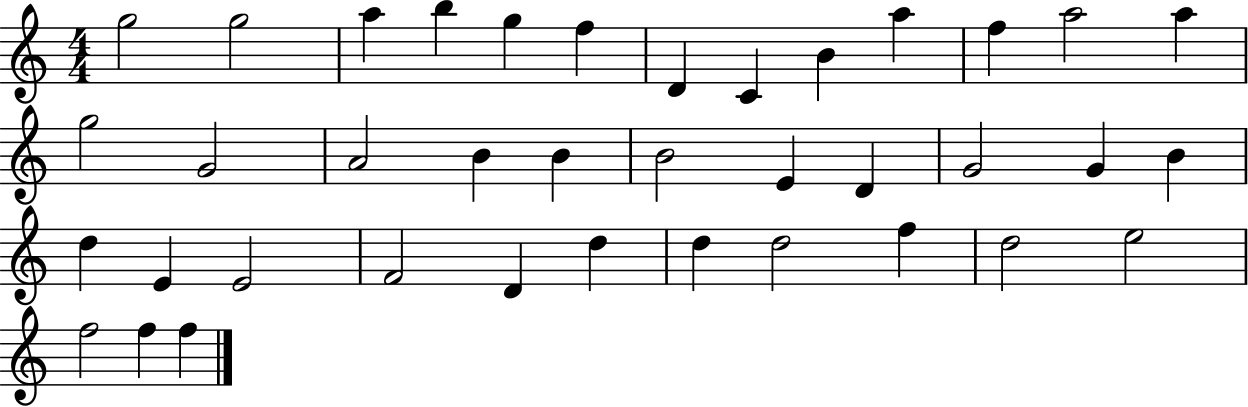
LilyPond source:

{
  \clef treble
  \numericTimeSignature
  \time 4/4
  \key c \major
  g''2 g''2 | a''4 b''4 g''4 f''4 | d'4 c'4 b'4 a''4 | f''4 a''2 a''4 | \break g''2 g'2 | a'2 b'4 b'4 | b'2 e'4 d'4 | g'2 g'4 b'4 | \break d''4 e'4 e'2 | f'2 d'4 d''4 | d''4 d''2 f''4 | d''2 e''2 | \break f''2 f''4 f''4 | \bar "|."
}